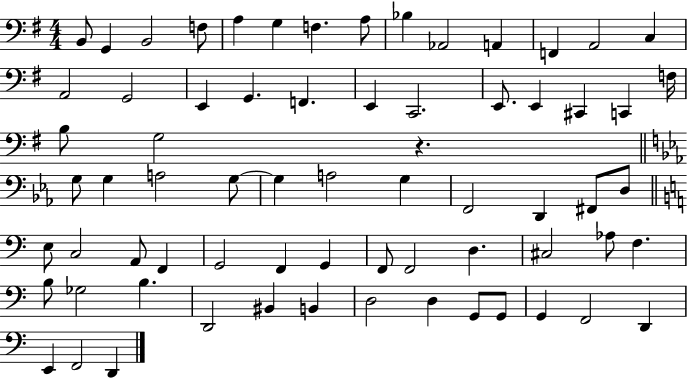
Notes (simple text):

B2/e G2/q B2/h F3/e A3/q G3/q F3/q. A3/e Bb3/q Ab2/h A2/q F2/q A2/h C3/q A2/h G2/h E2/q G2/q. F2/q. E2/q C2/h. E2/e. E2/q C#2/q C2/q F3/s B3/e G3/h R/q. G3/e G3/q A3/h G3/e G3/q A3/h G3/q F2/h D2/q F#2/e D3/e E3/e C3/h A2/e F2/q G2/h F2/q G2/q F2/e F2/h D3/q. C#3/h Ab3/e F3/q. B3/e Gb3/h B3/q. D2/h B#2/q B2/q D3/h D3/q G2/e G2/e G2/q F2/h D2/q E2/q F2/h D2/q